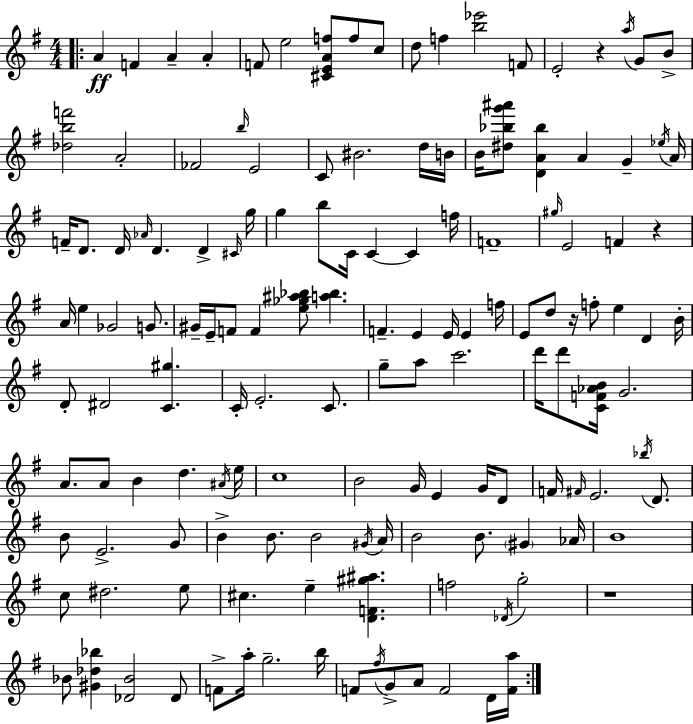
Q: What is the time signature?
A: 4/4